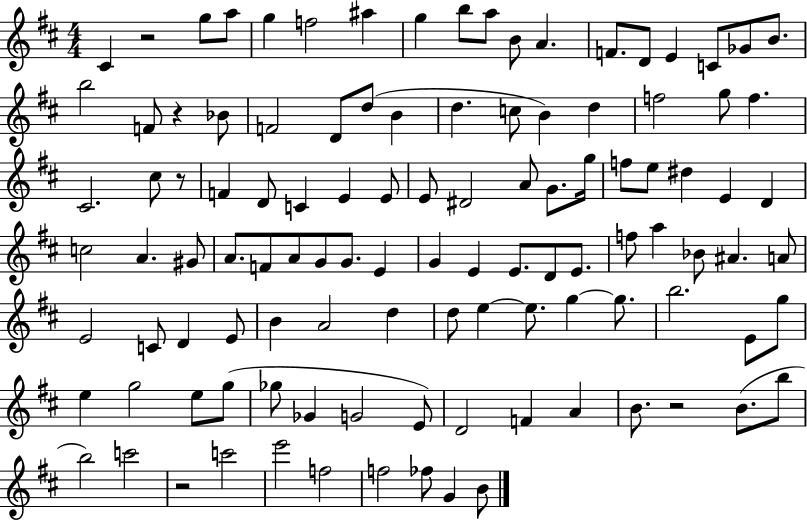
{
  \clef treble
  \numericTimeSignature
  \time 4/4
  \key d \major
  cis'4 r2 g''8 a''8 | g''4 f''2 ais''4 | g''4 b''8 a''8 b'8 a'4. | f'8. d'8 e'4 c'8 ges'8 b'8. | \break b''2 f'8 r4 bes'8 | f'2 d'8 d''8( b'4 | d''4. c''8 b'4) d''4 | f''2 g''8 f''4. | \break cis'2. cis''8 r8 | f'4 d'8 c'4 e'4 e'8 | e'8 dis'2 a'8 g'8. g''16 | f''8 e''8 dis''4 e'4 d'4 | \break c''2 a'4. gis'8 | a'8. f'8 a'8 g'8 g'8. e'4 | g'4 e'4 e'8. d'8 e'8. | f''8 a''4 bes'8 ais'4. a'8 | \break e'2 c'8 d'4 e'8 | b'4 a'2 d''4 | d''8 e''4~ e''8. g''4~ g''8. | b''2. e'8 g''8 | \break e''4 g''2 e''8 g''8( | ges''8 ges'4 g'2 e'8) | d'2 f'4 a'4 | b'8. r2 b'8.( b''8 | \break b''2) c'''2 | r2 c'''2 | e'''2 f''2 | f''2 fes''8 g'4 b'8 | \break \bar "|."
}